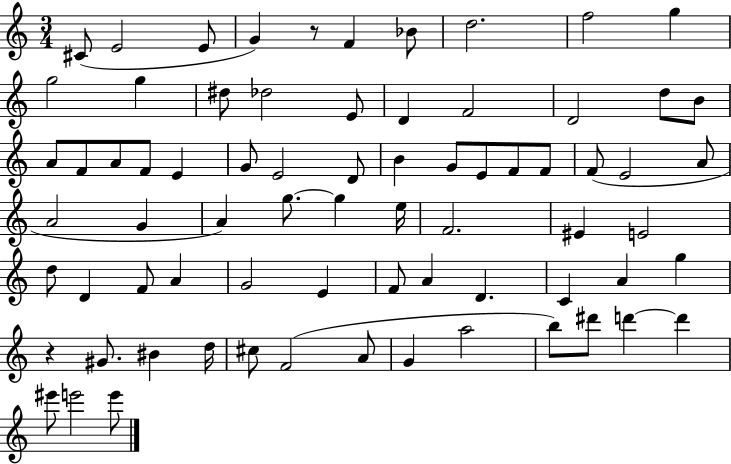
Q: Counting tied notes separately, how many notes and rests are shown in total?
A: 73